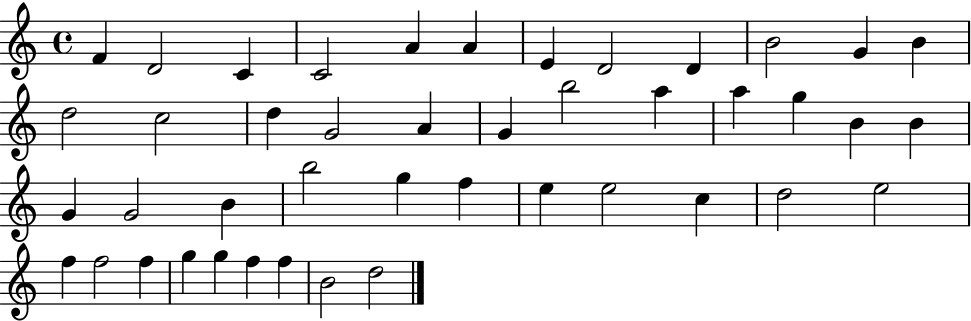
{
  \clef treble
  \time 4/4
  \defaultTimeSignature
  \key c \major
  f'4 d'2 c'4 | c'2 a'4 a'4 | e'4 d'2 d'4 | b'2 g'4 b'4 | \break d''2 c''2 | d''4 g'2 a'4 | g'4 b''2 a''4 | a''4 g''4 b'4 b'4 | \break g'4 g'2 b'4 | b''2 g''4 f''4 | e''4 e''2 c''4 | d''2 e''2 | \break f''4 f''2 f''4 | g''4 g''4 f''4 f''4 | b'2 d''2 | \bar "|."
}